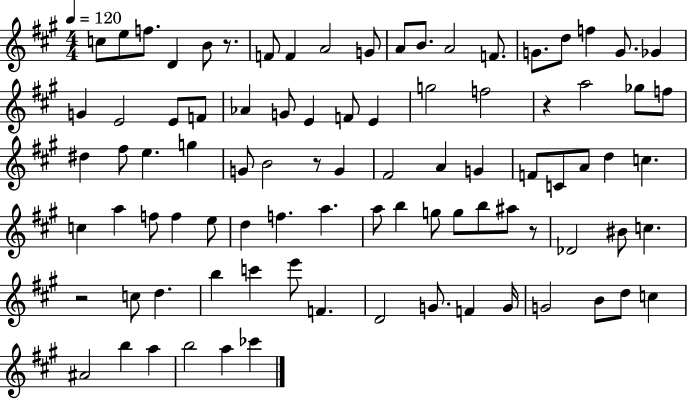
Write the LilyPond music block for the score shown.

{
  \clef treble
  \numericTimeSignature
  \time 4/4
  \key a \major
  \tempo 4 = 120
  c''8 e''8 f''8. d'4 b'8 r8. | f'8 f'4 a'2 g'8 | a'8 b'8. a'2 f'8. | g'8. d''8 f''4 g'8. ges'4 | \break g'4 e'2 e'8 f'8 | aes'4 g'8 e'4 f'8 e'4 | g''2 f''2 | r4 a''2 ges''8 f''8 | \break dis''4 fis''8 e''4. g''4 | g'8 b'2 r8 g'4 | fis'2 a'4 g'4 | f'8 c'8 a'8 d''4 c''4. | \break c''4 a''4 f''8 f''4 e''8 | d''4 f''4. a''4. | a''8 b''4 g''8 g''8 b''8 ais''8 r8 | des'2 bis'8 c''4. | \break r2 c''8 d''4. | b''4 c'''4 e'''8 f'4. | d'2 g'8. f'4 g'16 | g'2 b'8 d''8 c''4 | \break ais'2 b''4 a''4 | b''2 a''4 ces'''4 | \bar "|."
}